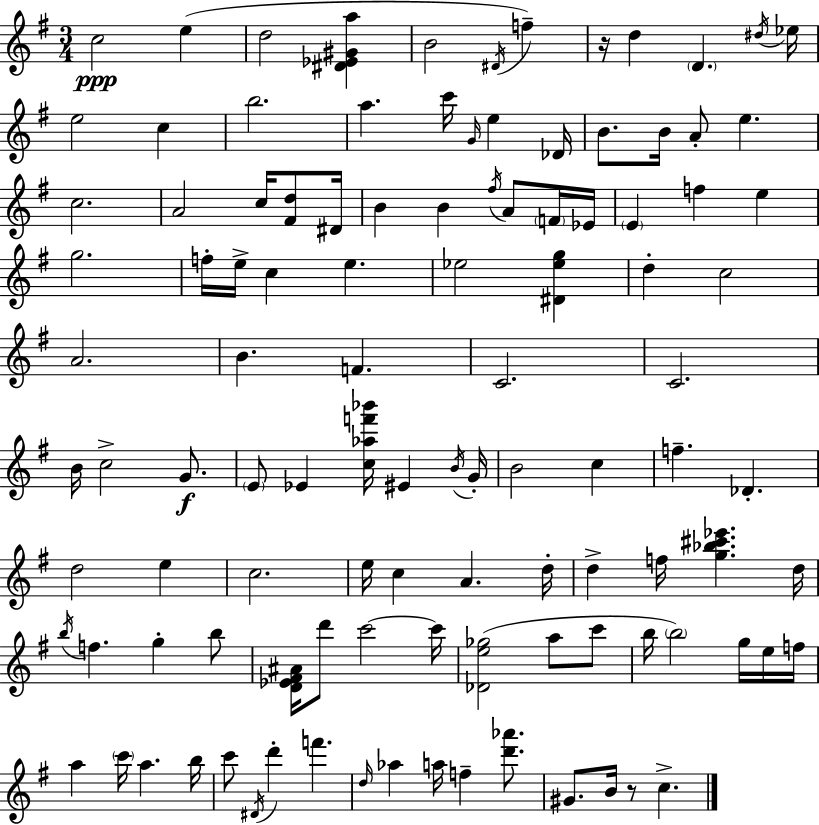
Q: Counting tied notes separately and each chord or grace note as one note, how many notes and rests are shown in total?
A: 109